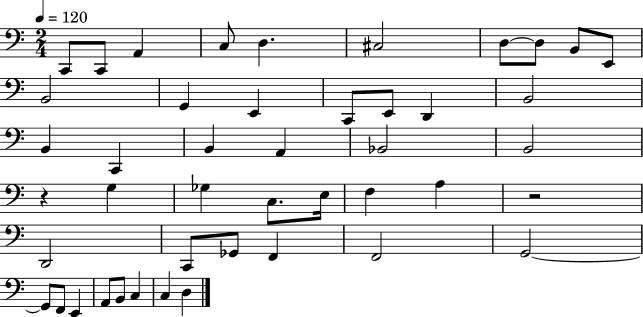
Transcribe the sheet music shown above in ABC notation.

X:1
T:
M:2/4
L:1/8
Q:1/4=120
K:C clef=bass
C,, C,, A,,2 | C, D,3 | ^C,4 | D,- D, B,, E,, |
B,,4 | G,,2 E,,2 | C,, E,, D,,2 | B,,4 |
B,,2 C,,2 | B,,2 A,,2 | _B,,4 | B,,4 |
z2 G,2 | _G,2 C,3/2 E,/2 | F,2 A,2 | z4 |
D,,4 | C,, _G,, F,,2 | F,,4 | G,,4- |
G,, F,, E,,2 | A,, B,, C,2 | C,2 D,2 |]